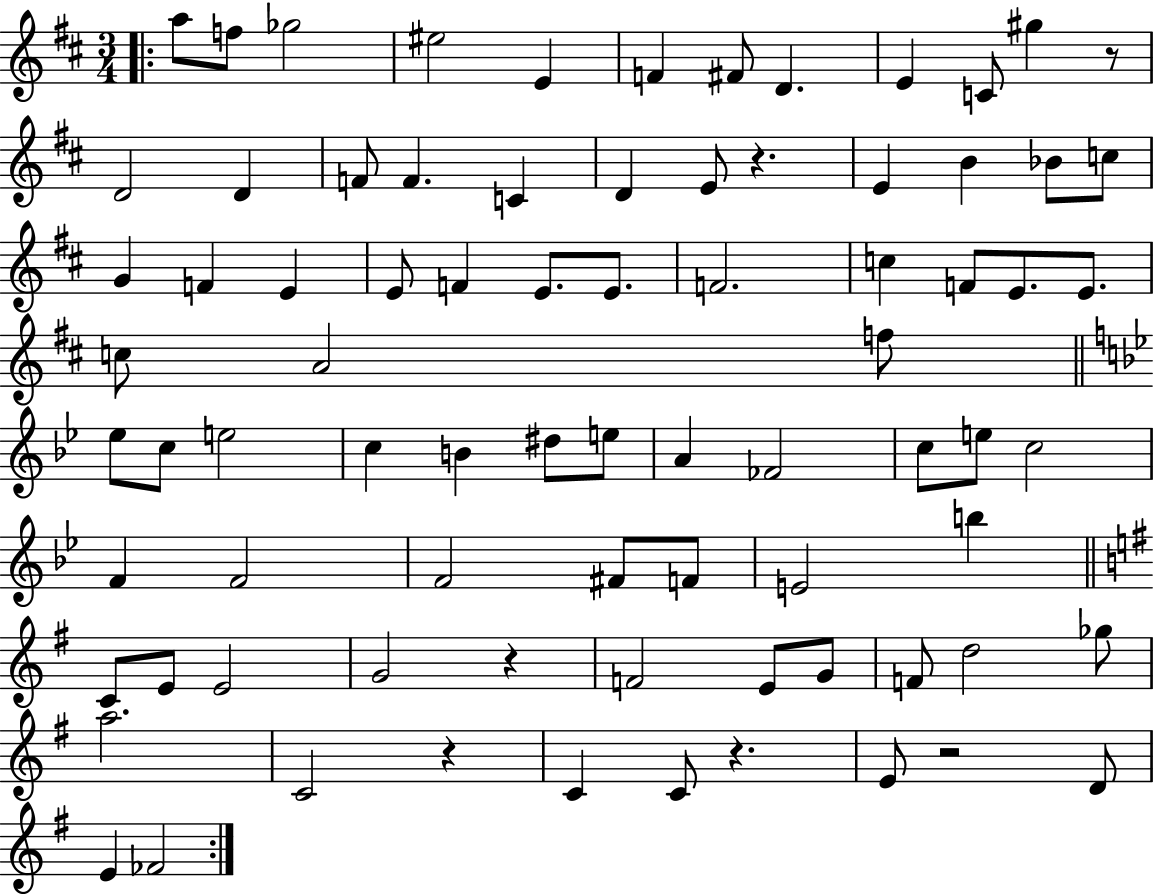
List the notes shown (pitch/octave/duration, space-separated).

A5/e F5/e Gb5/h E#5/h E4/q F4/q F#4/e D4/q. E4/q C4/e G#5/q R/e D4/h D4/q F4/e F4/q. C4/q D4/q E4/e R/q. E4/q B4/q Bb4/e C5/e G4/q F4/q E4/q E4/e F4/q E4/e. E4/e. F4/h. C5/q F4/e E4/e. E4/e. C5/e A4/h F5/e Eb5/e C5/e E5/h C5/q B4/q D#5/e E5/e A4/q Fb4/h C5/e E5/e C5/h F4/q F4/h F4/h F#4/e F4/e E4/h B5/q C4/e E4/e E4/h G4/h R/q F4/h E4/e G4/e F4/e D5/h Gb5/e A5/h. C4/h R/q C4/q C4/e R/q. E4/e R/h D4/e E4/q Fb4/h